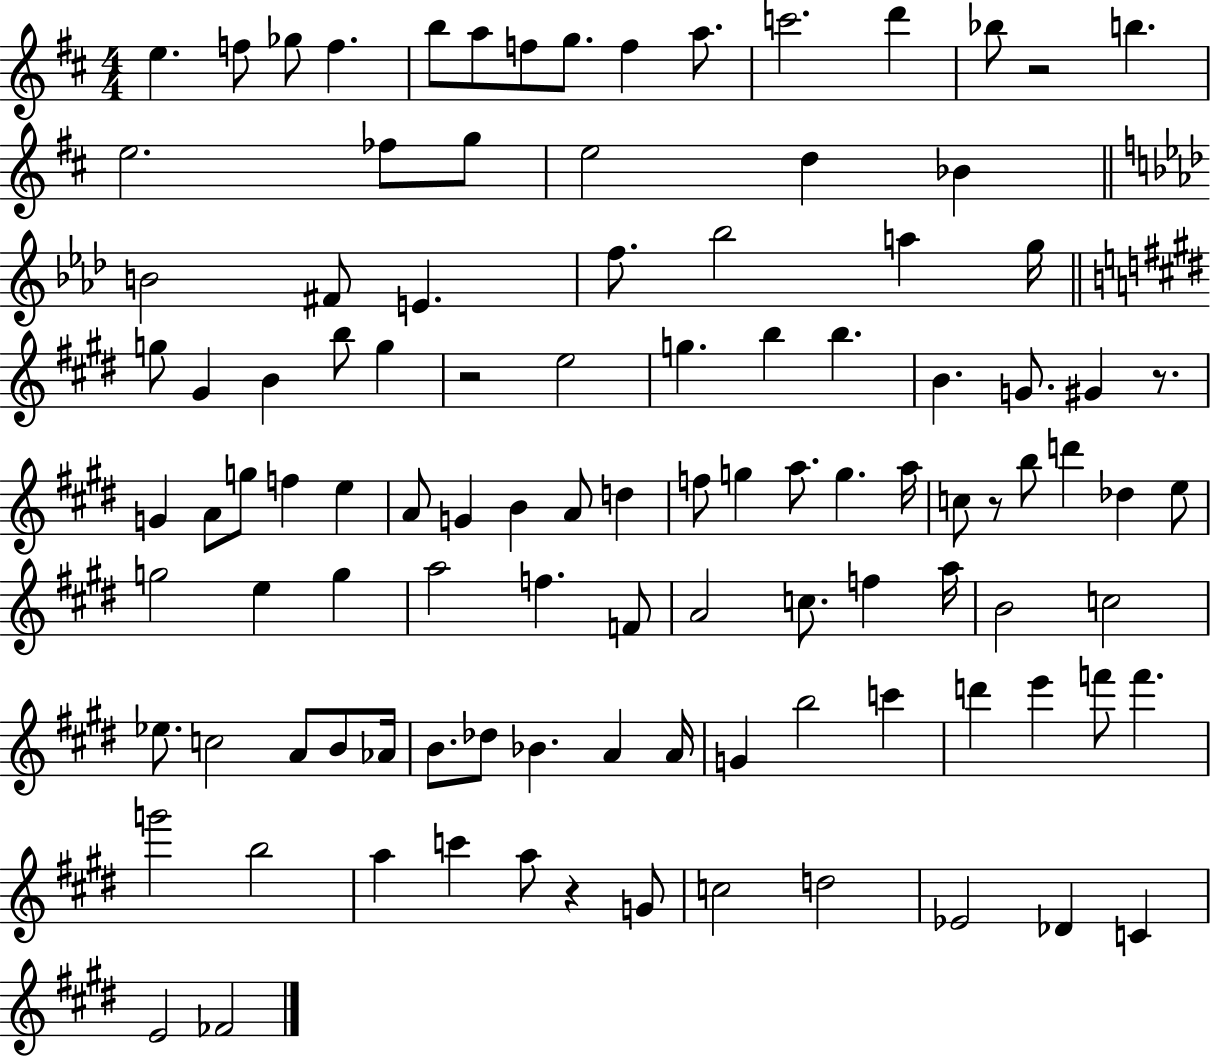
{
  \clef treble
  \numericTimeSignature
  \time 4/4
  \key d \major
  e''4. f''8 ges''8 f''4. | b''8 a''8 f''8 g''8. f''4 a''8. | c'''2. d'''4 | bes''8 r2 b''4. | \break e''2. fes''8 g''8 | e''2 d''4 bes'4 | \bar "||" \break \key f \minor b'2 fis'8 e'4. | f''8. bes''2 a''4 g''16 | \bar "||" \break \key e \major g''8 gis'4 b'4 b''8 g''4 | r2 e''2 | g''4. b''4 b''4. | b'4. g'8. gis'4 r8. | \break g'4 a'8 g''8 f''4 e''4 | a'8 g'4 b'4 a'8 d''4 | f''8 g''4 a''8. g''4. a''16 | c''8 r8 b''8 d'''4 des''4 e''8 | \break g''2 e''4 g''4 | a''2 f''4. f'8 | a'2 c''8. f''4 a''16 | b'2 c''2 | \break ees''8. c''2 a'8 b'8 aes'16 | b'8. des''8 bes'4. a'4 a'16 | g'4 b''2 c'''4 | d'''4 e'''4 f'''8 f'''4. | \break g'''2 b''2 | a''4 c'''4 a''8 r4 g'8 | c''2 d''2 | ees'2 des'4 c'4 | \break e'2 fes'2 | \bar "|."
}